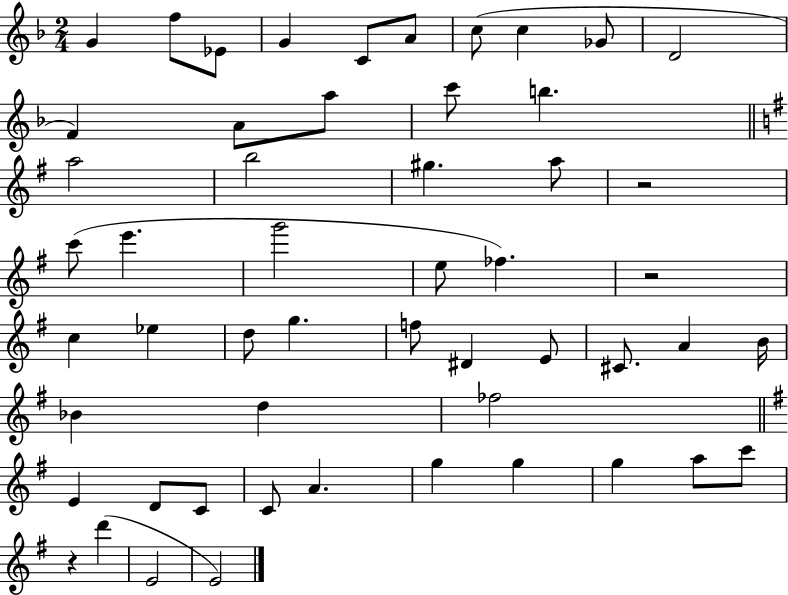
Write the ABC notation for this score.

X:1
T:
M:2/4
L:1/8
K:F
G2 f _E | G2 C A | (c c2 _G | D4 |
F2) A a | c' =b3 ||
K:G
a4 | b4 | ^g3 a | z4 |
(c' e'3 | g'4 | e _f3) | z4 |
c2 _e2 | d g3 | =f ^D2 E | ^C3/2 A2 B/2 |
_B2 d2 | _f4 ||
K:G
E2 D C | C A3 | g2 g2 | g2 a c' |
z2 (d'2 | E4 | E4) |]